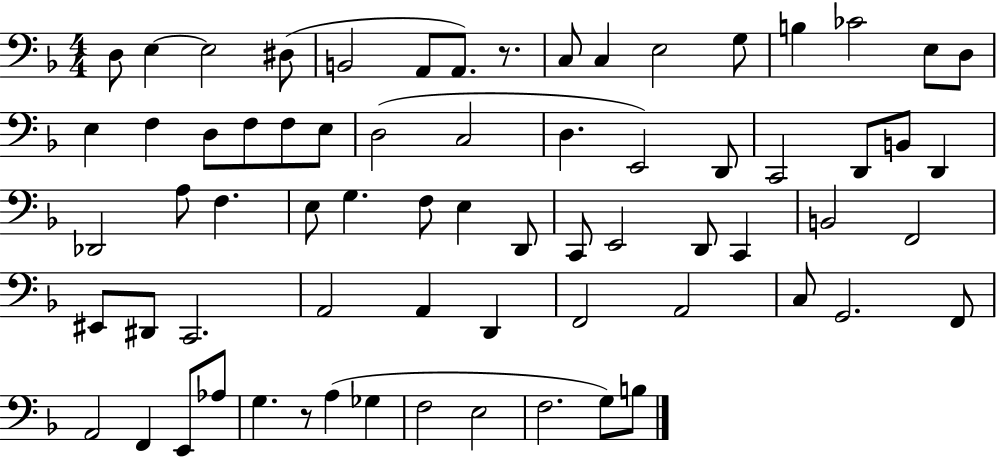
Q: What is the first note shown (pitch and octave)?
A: D3